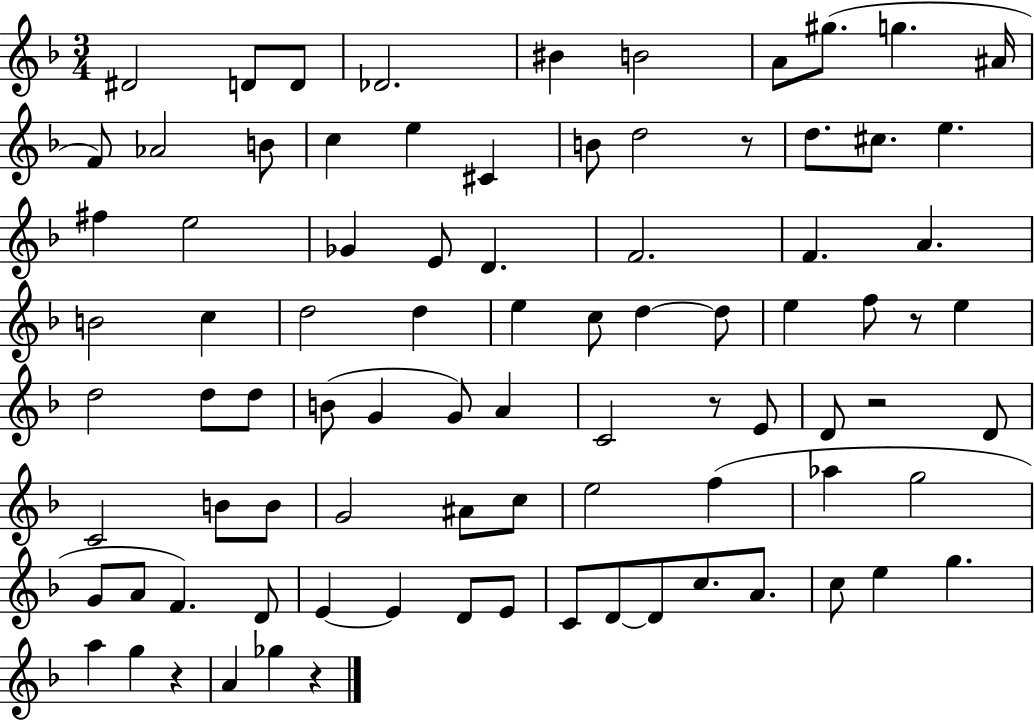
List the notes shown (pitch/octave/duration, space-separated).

D#4/h D4/e D4/e Db4/h. B#4/q B4/h A4/e G#5/e. G5/q. A#4/s F4/e Ab4/h B4/e C5/q E5/q C#4/q B4/e D5/h R/e D5/e. C#5/e. E5/q. F#5/q E5/h Gb4/q E4/e D4/q. F4/h. F4/q. A4/q. B4/h C5/q D5/h D5/q E5/q C5/e D5/q D5/e E5/q F5/e R/e E5/q D5/h D5/e D5/e B4/e G4/q G4/e A4/q C4/h R/e E4/e D4/e R/h D4/e C4/h B4/e B4/e G4/h A#4/e C5/e E5/h F5/q Ab5/q G5/h G4/e A4/e F4/q. D4/e E4/q E4/q D4/e E4/e C4/e D4/e D4/e C5/e. A4/e. C5/e E5/q G5/q. A5/q G5/q R/q A4/q Gb5/q R/q